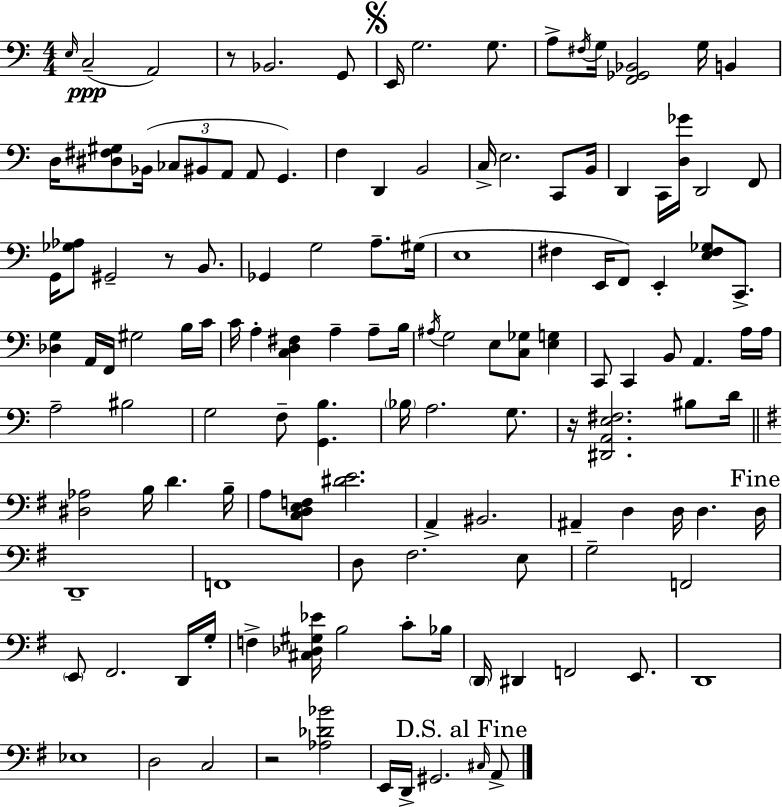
{
  \clef bass
  \numericTimeSignature
  \time 4/4
  \key c \major
  \grace { e16 }(\ppp c2-- a,2) | r8 bes,2. g,8 | \mark \markup { \musicglyph "scripts.segno" } e,16 g2. g8. | a8-> \acciaccatura { fis16 } g16 <f, ges, bes,>2 g16 b,4 | \break d16 <dis fis gis>8 bes,16( \tuplet 3/2 { ces8 bis,8 a,8 } a,8 g,4.) | f4 d,4 b,2 | c16-> e2. c,8 b,16 | d,4 c,16 <d ges'>16 d,2 f,8 | \break g,16 <ges aes>8 gis,2-- r8 b,8. | ges,4 g2 a8.-- gis16( | e1 | fis4 e,16 f,8) e,4-. <e fis ges>8 c,8.-> | \break <des g>4 a,16 f,16 gis2 b16 c'16 | c'16 a4-. <c d fis>4 a4-- a8-- b16 | \acciaccatura { ais16 } g2 e8 <c ges>8 <e g>4 | c,8 c,4 b,8 a,4. a16 a16 | \break a2-- bis2 | g2 f8-- <g, b>4. | \parenthesize bes16 a2. g8. | r16 <dis, a, e fis>2. bis8 d'16 | \break \bar "||" \break \key g \major <dis aes>2 b16 d'4. b16-- | a8 <c d e f>8 <dis' e'>2. | a,4-> bis,2. | ais,4-- d4 d16 d4. d16 | \break \once \override Score.RehearsalMark.break-visibility = #begin-of-line-invisible \once \override Score.RehearsalMark.self-alignment-X = #RIGHT \mark "Fine" d,1-- | f,1 | d8 fis2. e8 | g2-- f,2 | \break \parenthesize e,8 fis,2. d,16 g16-. | f4-> <cis des gis ees'>16 b2 c'8-. bes16 | \parenthesize d,16 dis,4 f,2 e,8. | d,1 | \break ees1 | d2 c2 | r2 <aes des' bes'>2 | e,16 d,16-> gis,2. \grace { cis16 } a,8-> | \break \once \override Score.RehearsalMark.break-visibility = #begin-of-line-invisible \once \override Score.RehearsalMark.self-alignment-X = #RIGHT \mark "D.S. al Fine" \bar "|."
}